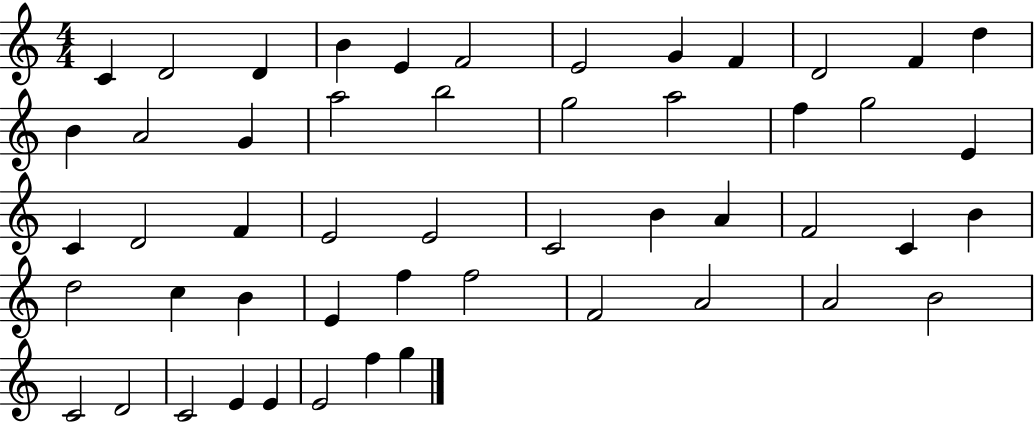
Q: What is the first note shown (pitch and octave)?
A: C4